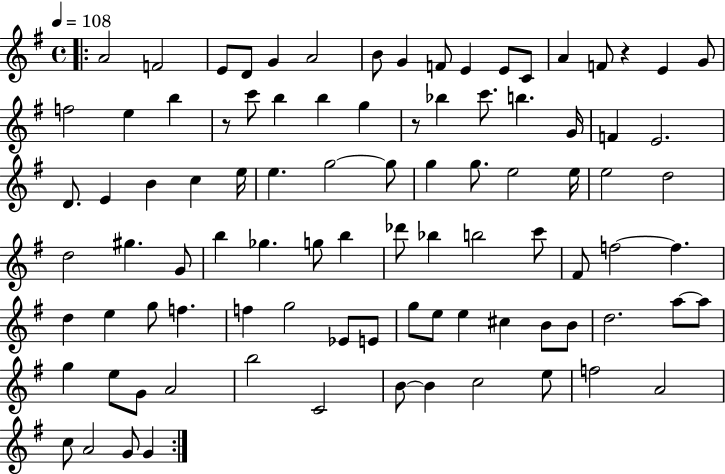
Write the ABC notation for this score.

X:1
T:
M:C
L:1/8
Q:1/4=108
K:G
|: A4 =F4 | E D G2 A4 | B G2 =F E2 E C | A2 =F z2 E2 G |
=f4 e2 b2 | z c' b2 b2 g2 | z _b2 c'3/2 =b3 G/2 | =F2 E6 |
D3/2 E2 B2 c2 e/2 | e3 g4- g | g2 g3/2 e4 e/2 | e4 d4 |
d4 ^g3 =G | b2 _g3 =g b2 | _d' _b2 =b4 c' | F =f4- =f3 |
d2 e2 g =f3 | =f2 g4 _E =E | g e e2 ^c2 B B | d6 a- a |
g2 e G A4 | b4 C4 | B- B2 c4 e | =f4 A4 |
c A4 G G2 :|